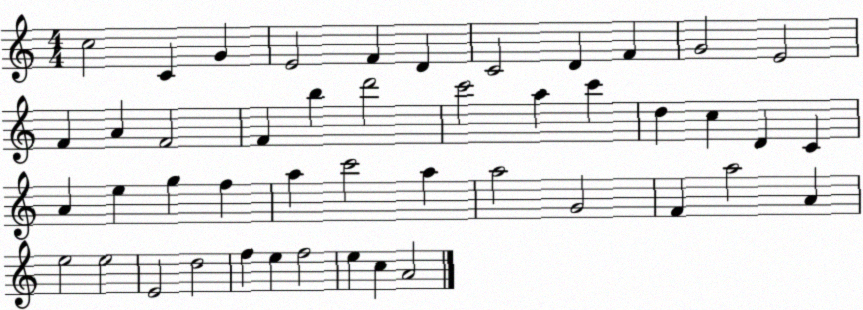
X:1
T:
M:4/4
L:1/8
K:C
c4 C2 G2 | E4 F2 D2 | C4 D2 F2 | G4 E4 |
F2 A2 F4 | F2 b2 d'4 | c'4 a2 c'2 | d2 c2 D2 C2 |
A2 e2 g2 f2 | a2 c'4 a2 | a4 G4 | F2 a4 A2 |
e4 e4 | E4 d4 | f2 e2 f4 | e2 c2 A4 |]